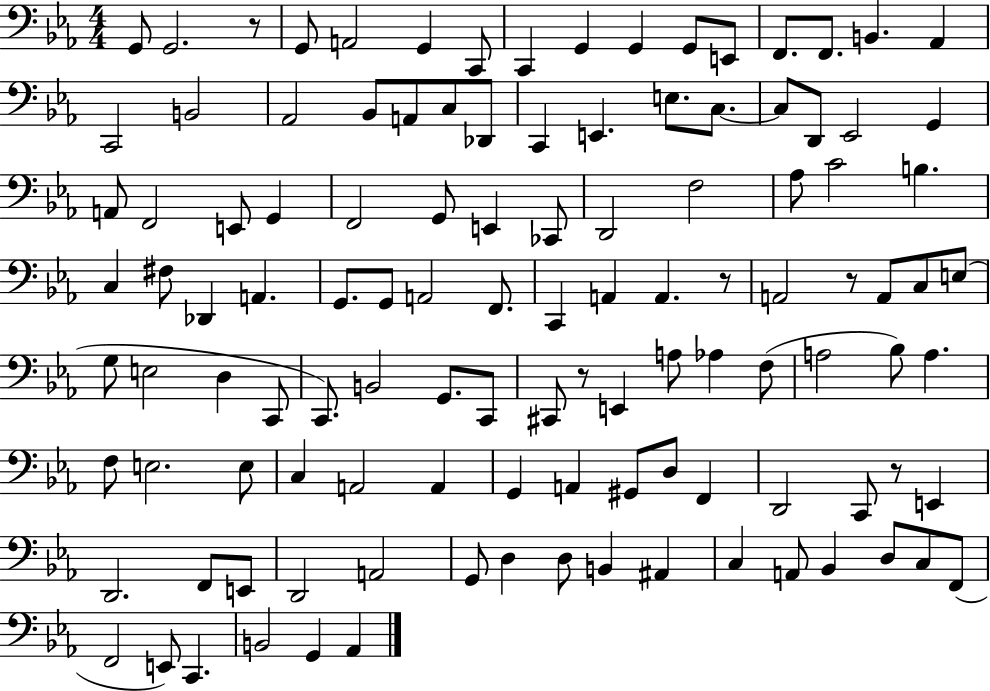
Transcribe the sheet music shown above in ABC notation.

X:1
T:
M:4/4
L:1/8
K:Eb clef=bass
G,, G,,6 z | G,, =A,,4 G,,2 C,, | C,,2 G,,2 G,,2 G,, =E,, | F,,3/2 F,,3/2 =B,,3 A,,2 |
C,,4 =B,,4 | A,,4 B,, =A,, C, _D,, | C,,2 =E,,3 =E,3/2 C,3/2- | C, D,, E,,4 G,,2 |
=A,, F,,4 =E,, G,,2 | F,,4 G,, =E,,2 _C,, | D,,4 F,4 | A, C4 =B,3 |
C,2 ^F, _D,,2 =A,,3 | G,,3/2 G,, =A,,4 F,,3/2 | C,,2 =A,,2 =A,,3 z | =A,,4 z =A,, C, (=E, |
G, =E,4 D,2 C,, | C,,3/2) =B,,4 G,,3/2 C,, | ^C,, z =E,,2 =A, _A,2 (F, | =A,4 B,) =A,3 |
F, =E,6 =E, | C,2 =A,,4 =A,,2 | G,,2 =A,,2 ^G,, D, F,,2 | D,,4 C,, z =E,,2 |
D,,6 F,, =E,, | D,,4 =A,,4 | G,, D,2 D, =B,,2 ^A,,2 | C,2 =A,, B,,2 D, C, (F,, |
F,,4 =E,,) C,,3 | =B,,4 G,,2 A,,2 |]